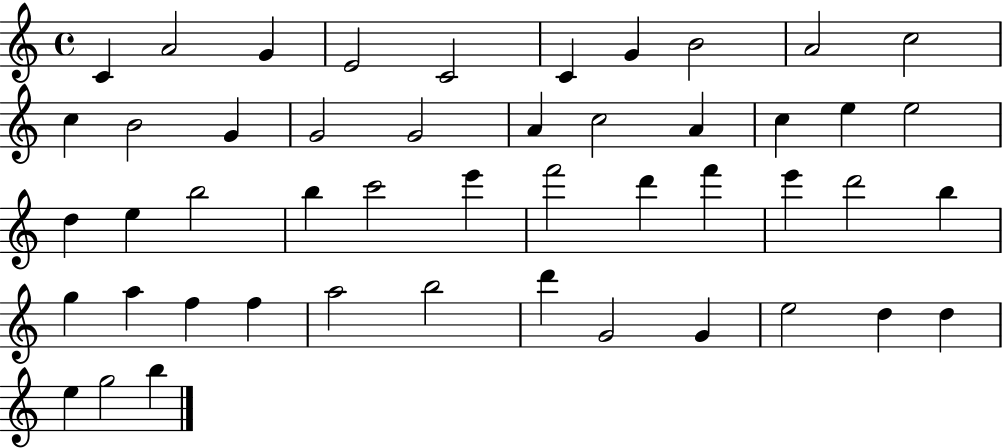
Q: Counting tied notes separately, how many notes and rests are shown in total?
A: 48